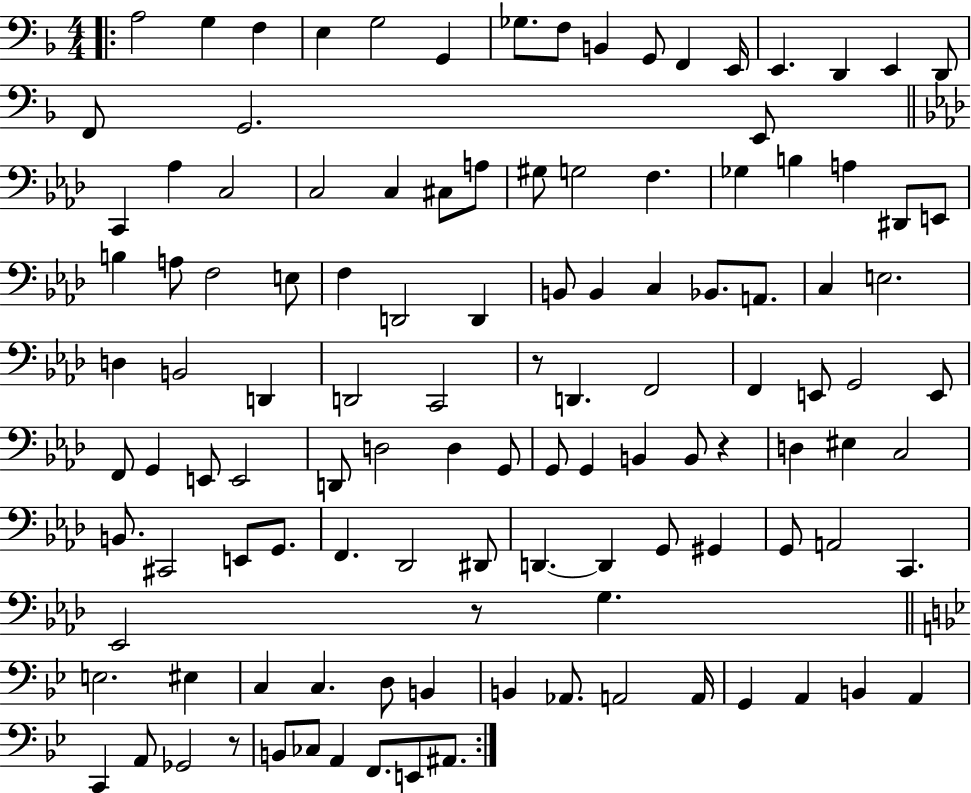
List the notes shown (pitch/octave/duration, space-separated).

A3/h G3/q F3/q E3/q G3/h G2/q Gb3/e. F3/e B2/q G2/e F2/q E2/s E2/q. D2/q E2/q D2/e F2/e G2/h. E2/e C2/q Ab3/q C3/h C3/h C3/q C#3/e A3/e G#3/e G3/h F3/q. Gb3/q B3/q A3/q D#2/e E2/e B3/q A3/e F3/h E3/e F3/q D2/h D2/q B2/e B2/q C3/q Bb2/e. A2/e. C3/q E3/h. D3/q B2/h D2/q D2/h C2/h R/e D2/q. F2/h F2/q E2/e G2/h E2/e F2/e G2/q E2/e E2/h D2/e D3/h D3/q G2/e G2/e G2/q B2/q B2/e R/q D3/q E#3/q C3/h B2/e. C#2/h E2/e G2/e. F2/q. Db2/h D#2/e D2/q. D2/q G2/e G#2/q G2/e A2/h C2/q. Eb2/h R/e G3/q. E3/h. E#3/q C3/q C3/q. D3/e B2/q B2/q Ab2/e. A2/h A2/s G2/q A2/q B2/q A2/q C2/q A2/e Gb2/h R/e B2/e Cb3/e A2/q F2/e. E2/e A#2/e.